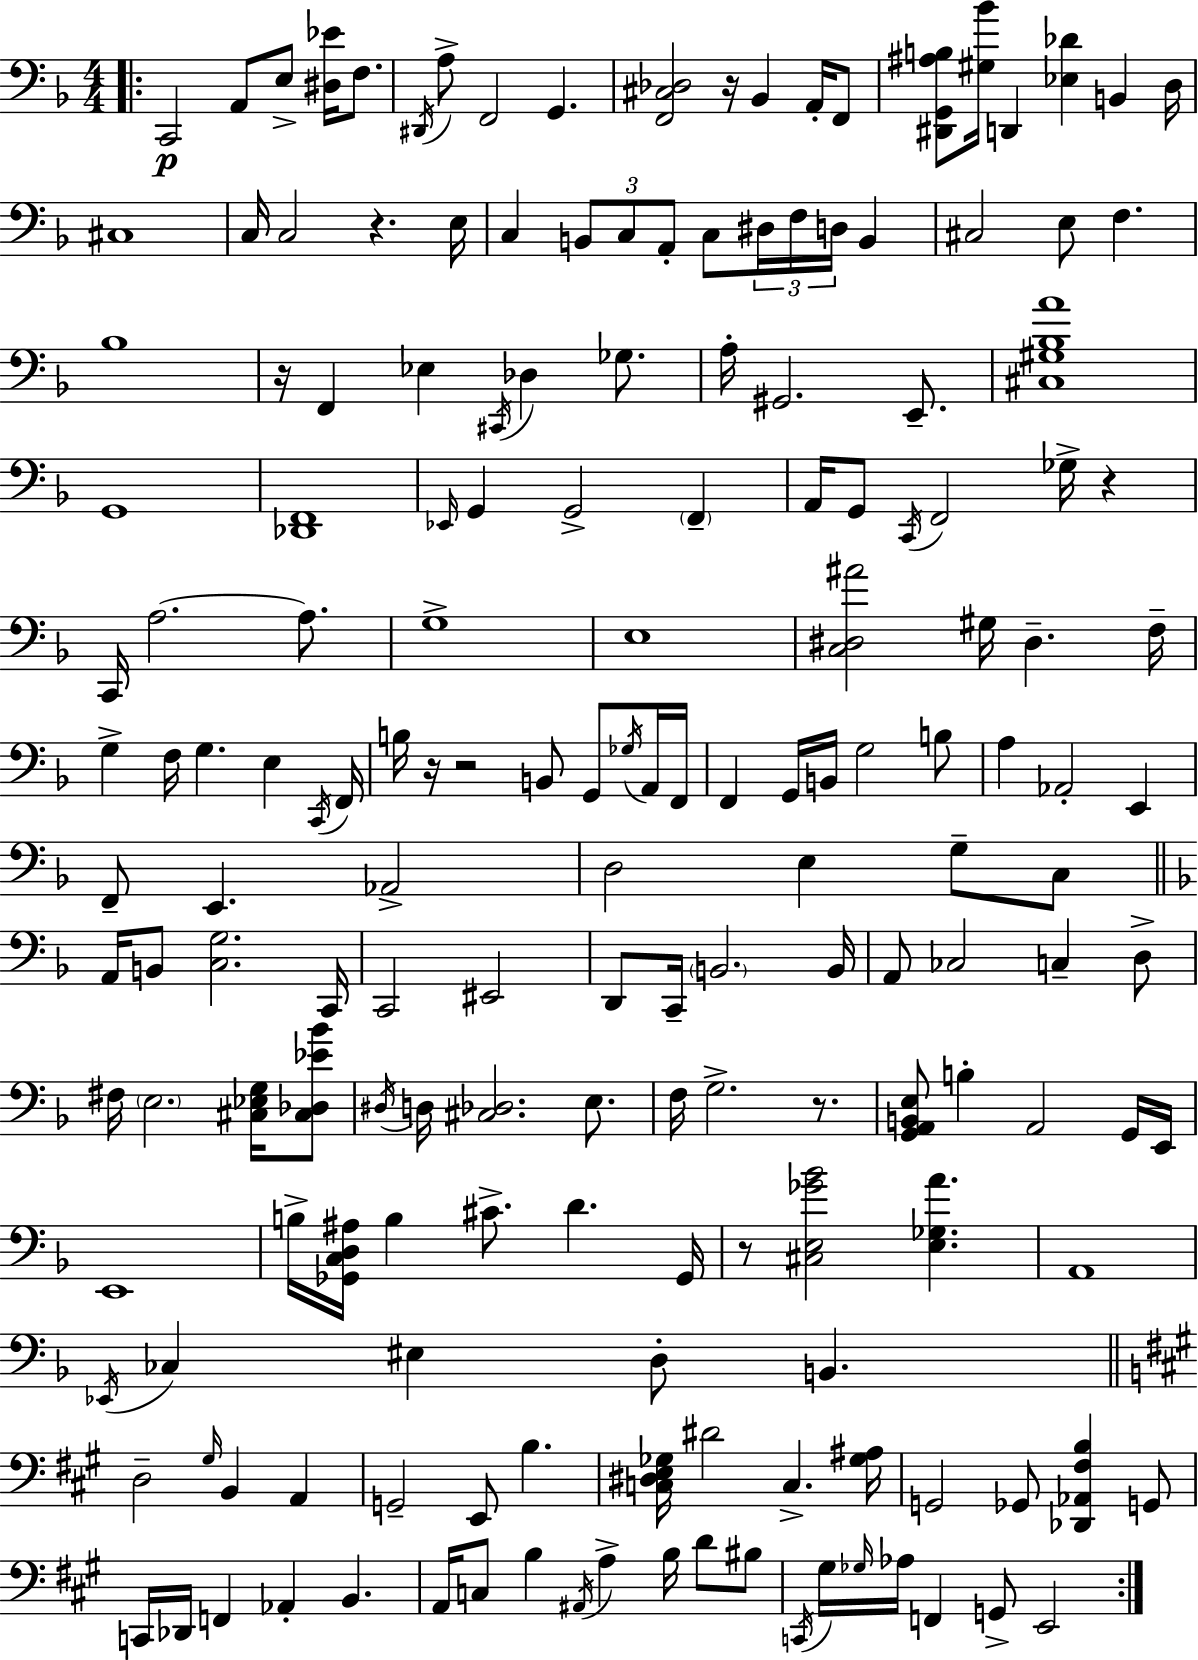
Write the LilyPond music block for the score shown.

{
  \clef bass
  \numericTimeSignature
  \time 4/4
  \key d \minor
  \repeat volta 2 { \bar ".|:" c,2\p a,8 e8-> <dis ees'>16 f8. | \acciaccatura { dis,16 } a8-> f,2 g,4. | <f, cis des>2 r16 bes,4 a,16-. f,8 | <dis, g, ais b>8 <gis bes'>16 d,4 <ees des'>4 b,4 d16 | \break cis1 | c16 c2 r4. e16 | c4 \tuplet 3/2 { b,8 c8 a,8-. } c8 \tuplet 3/2 { dis16 f16 d16 } b,4 | cis2 e8 f4. | \break bes1 | r16 f,4 ees4 \acciaccatura { cis,16 } des4 ges8. | a16-. gis,2. e,8.-- | <cis gis bes a'>1 | \break g,1 | <des, f,>1 | \grace { ees,16 } g,4 g,2-> \parenthesize f,4-- | a,16 g,8 \acciaccatura { c,16 } f,2 ges16-> r4 | \break c,16 a2.~ a8. | g1-> | e1 | <c dis ais'>2 gis16 dis4.-- f16-- | \break g4-> f16 g4. e4 \acciaccatura { c,16 } f,16 | b16 r16 r2 b,8 g,8 \acciaccatura { ges16 } a,16 f,16 | f,4 g,16 b,16 g2 b8 | a4 aes,2-. e,4 | \break f,8-- e,4. aes,2-> | d2 e4 g8-- c8 | \bar "||" \break \key f \major a,16 b,8 <c g>2. c,16 | c,2 eis,2 | d,8 c,16-- \parenthesize b,2. b,16 | a,8 ces2 c4-- d8-> | \break fis16 \parenthesize e2. <cis ees g>16 <cis des ees' bes'>8 | \acciaccatura { dis16 } d16 <cis des>2. e8. | f16 g2.-> r8. | <g, a, b, e>8 b4-. a,2 g,16 e,16 | \break e,1 | b16-> <ges, c d ais>16 b4 cis'8.-> d'4. ges,16 | r8 <cis e ges' bes'>2 <e ges a'>4. | a,1 | \break \acciaccatura { ees,16 } ces4 eis4 d8-. b,4. | \bar "||" \break \key a \major d2-- \grace { gis16 } b,4 a,4 | g,2-- e,8 b4. | <c dis e ges>16 dis'2 c4.-> <ges ais>16 | g,2 ges,8 <des, aes, fis b>4 g,8 | \break c,16 des,16 f,4 aes,4-. b,4. | a,16 c8 b4 \acciaccatura { ais,16 } a4-> b16 d'8 bis8 | \acciaccatura { c,16 } gis16 \grace { ges16 } aes16 f,4 g,8-> e,2 | }
}